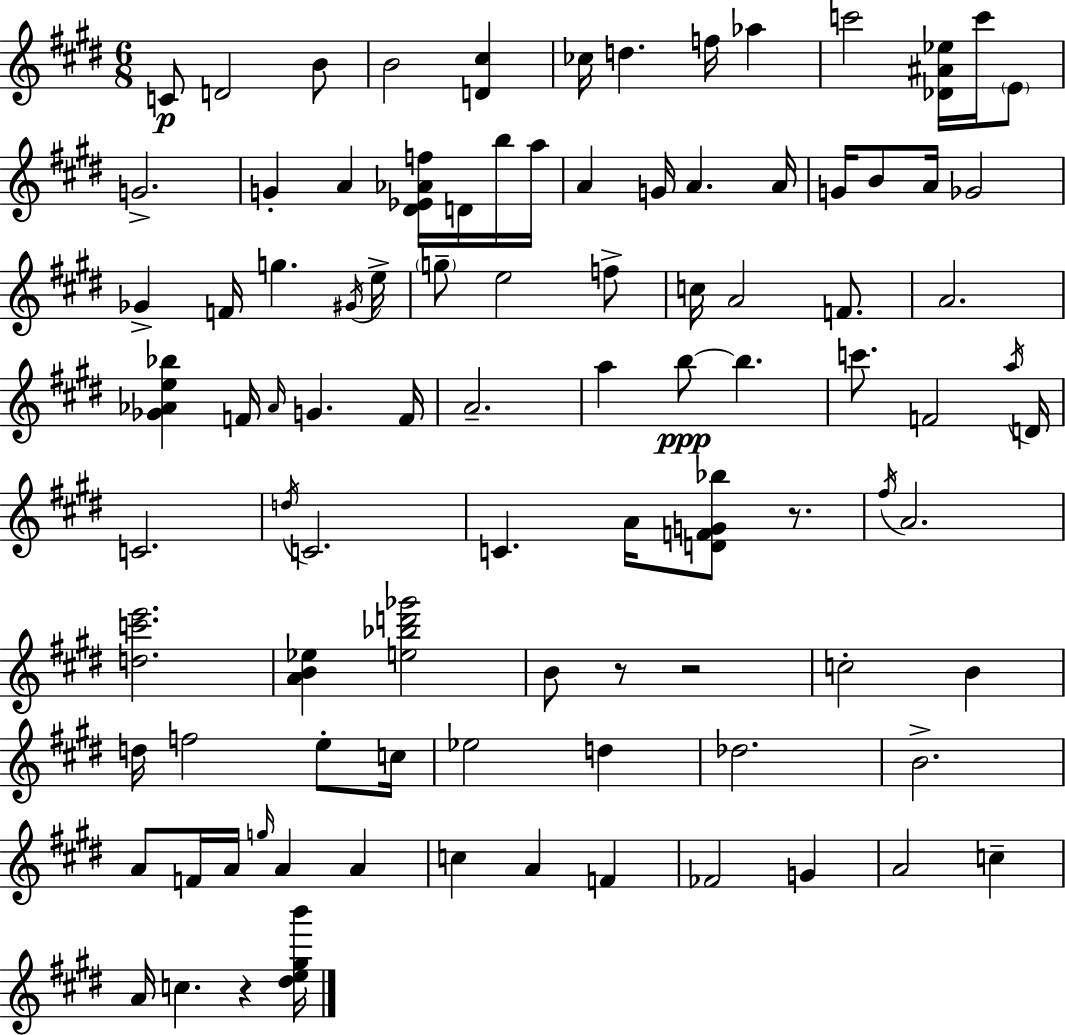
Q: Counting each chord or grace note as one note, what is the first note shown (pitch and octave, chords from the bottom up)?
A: C4